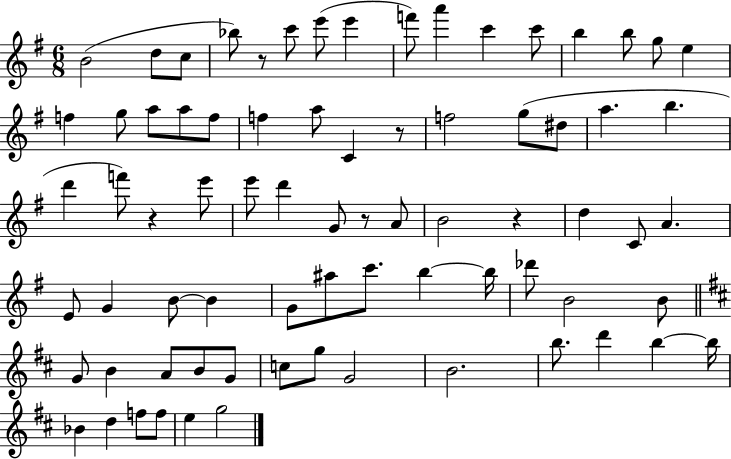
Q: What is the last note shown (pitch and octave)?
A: G5